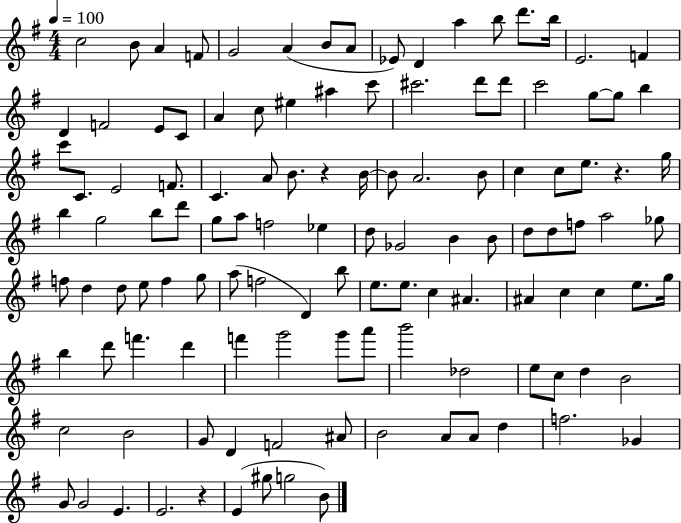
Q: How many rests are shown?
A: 3